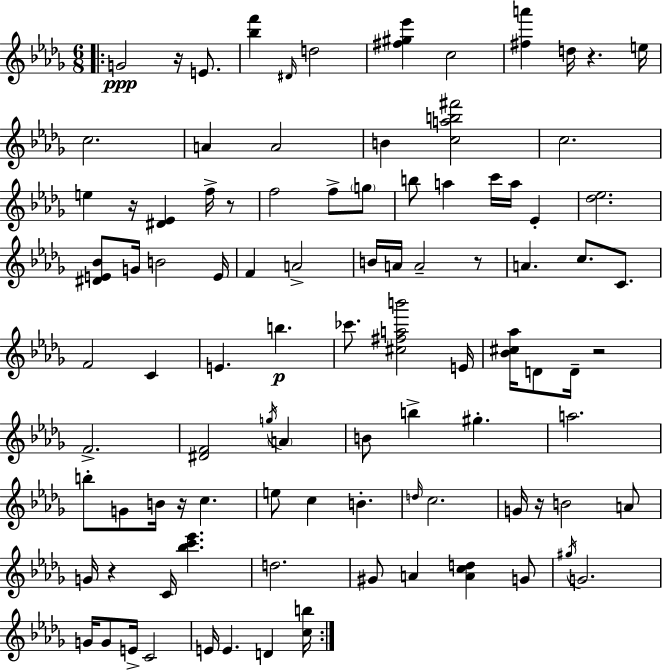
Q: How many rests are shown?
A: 9